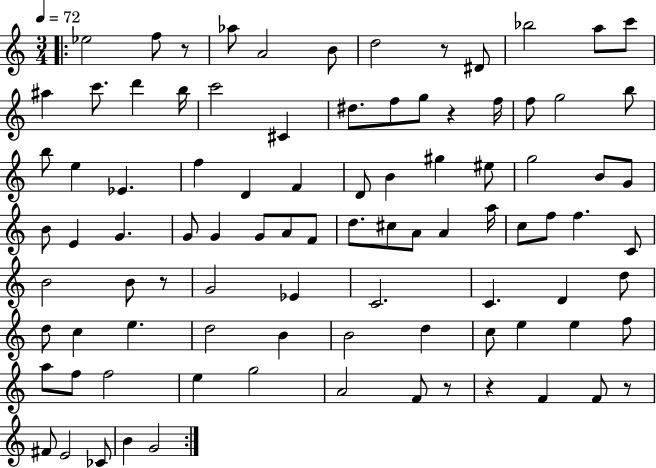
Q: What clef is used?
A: treble